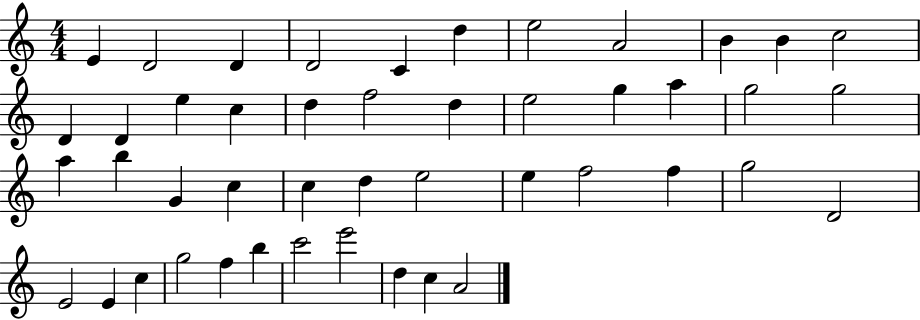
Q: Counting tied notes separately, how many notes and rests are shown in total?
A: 46